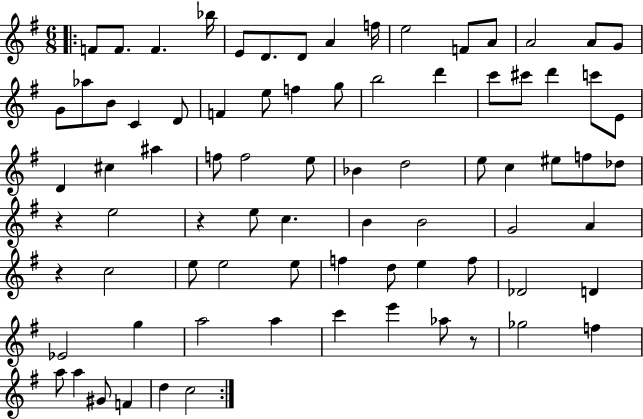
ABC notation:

X:1
T:
M:6/8
L:1/8
K:G
|: =F =F3/2 =F3 _b/2 | E D3/2 D A2 =f/2 | e4 =F A | A4 A G |
G _a B C2 D | =F2 e =f2 g | b4 d'2 | c' ^c' d'2 =c' E |
D2 ^c2 ^a2 | =f =f4 e | _B2 d4 | e c2 ^e =f _d |
z2 e4 | z2 e c3 | B2 B4 | G4 A2 |
z2 c4 | e e4 e | =f2 d e2 =f | _D4 =D2 |
_E4 g2 | a4 a2 | c'2 e'2 _a z | _g4 =f2 |
a a2 ^G =F2 | d2 c4 :|